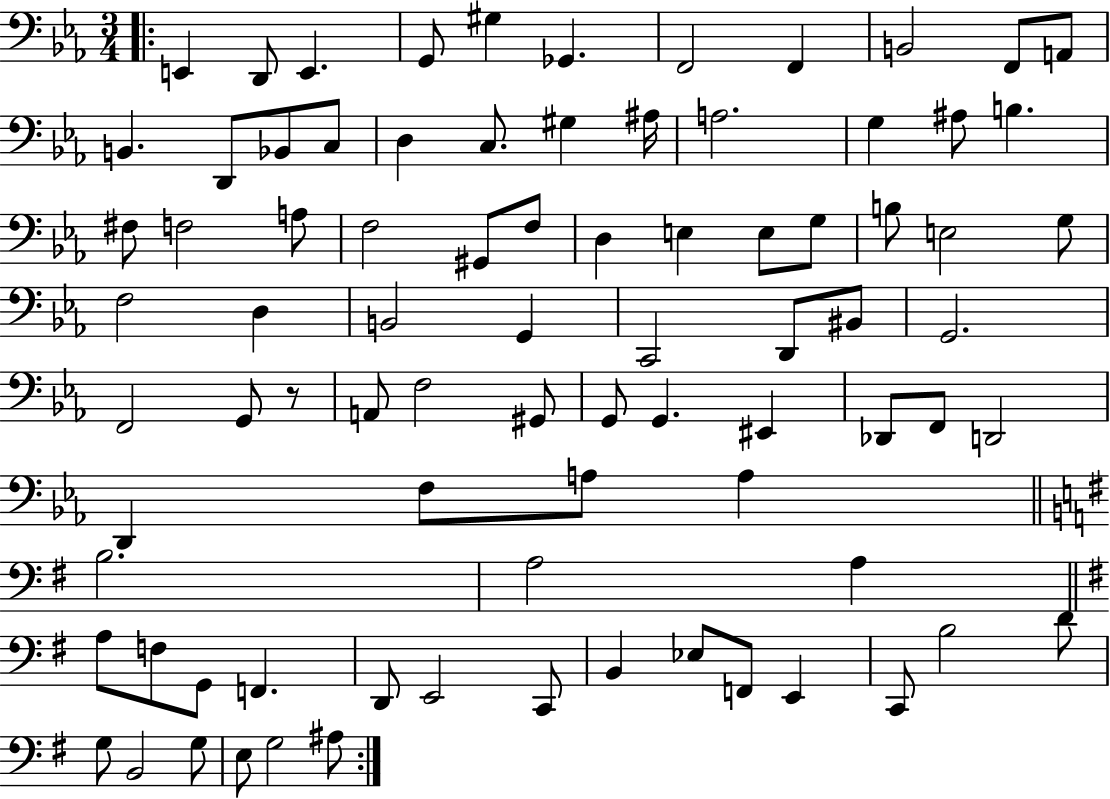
E2/q D2/e E2/q. G2/e G#3/q Gb2/q. F2/h F2/q B2/h F2/e A2/e B2/q. D2/e Bb2/e C3/e D3/q C3/e. G#3/q A#3/s A3/h. G3/q A#3/e B3/q. F#3/e F3/h A3/e F3/h G#2/e F3/e D3/q E3/q E3/e G3/e B3/e E3/h G3/e F3/h D3/q B2/h G2/q C2/h D2/e B#2/e G2/h. F2/h G2/e R/e A2/e F3/h G#2/e G2/e G2/q. E#2/q Db2/e F2/e D2/h D2/q F3/e A3/e A3/q B3/h. A3/h A3/q A3/e F3/e G2/e F2/q. D2/e E2/h C2/e B2/q Eb3/e F2/e E2/q C2/e B3/h D4/e G3/e B2/h G3/e E3/e G3/h A#3/e